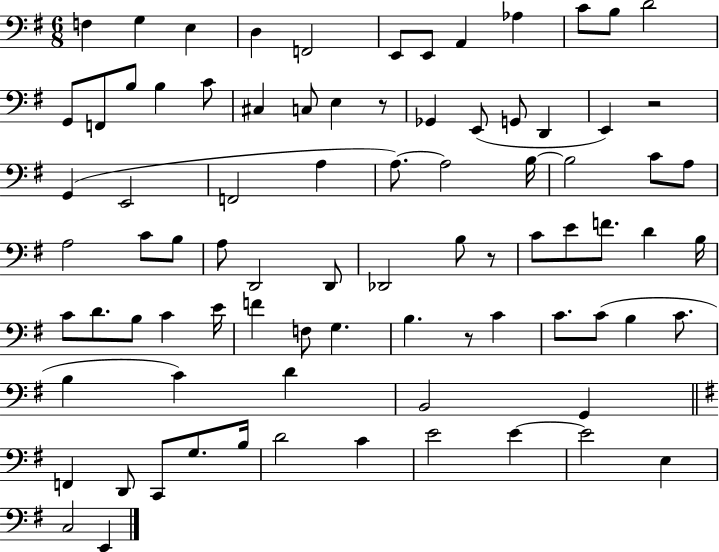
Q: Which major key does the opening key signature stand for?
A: G major